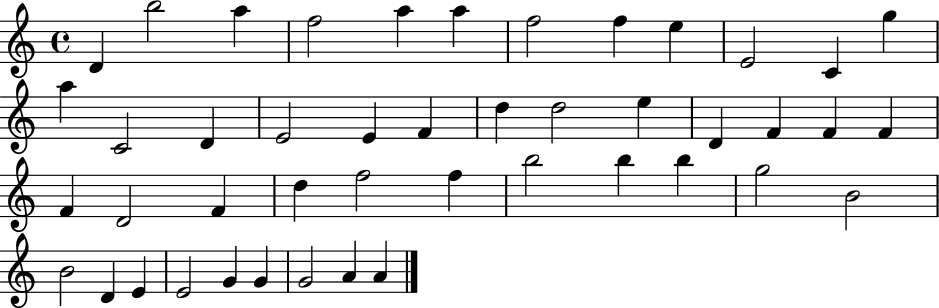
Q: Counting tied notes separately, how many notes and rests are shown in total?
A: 45